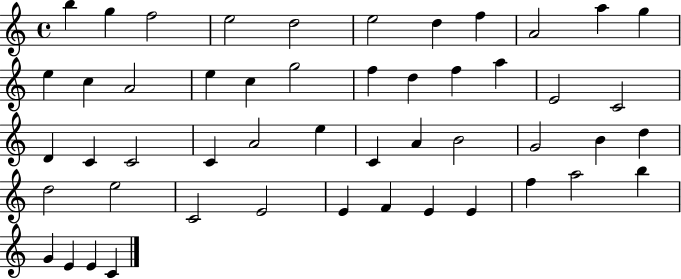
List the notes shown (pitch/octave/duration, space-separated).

B5/q G5/q F5/h E5/h D5/h E5/h D5/q F5/q A4/h A5/q G5/q E5/q C5/q A4/h E5/q C5/q G5/h F5/q D5/q F5/q A5/q E4/h C4/h D4/q C4/q C4/h C4/q A4/h E5/q C4/q A4/q B4/h G4/h B4/q D5/q D5/h E5/h C4/h E4/h E4/q F4/q E4/q E4/q F5/q A5/h B5/q G4/q E4/q E4/q C4/q